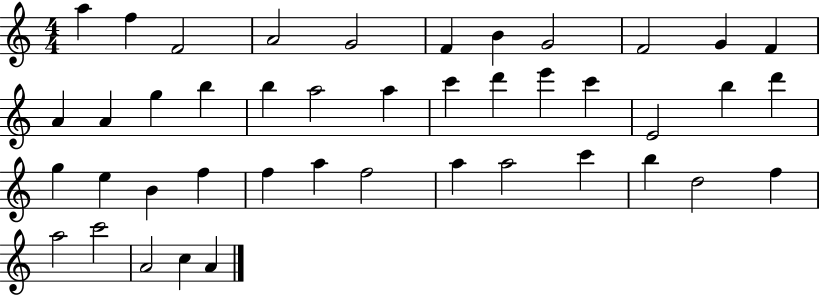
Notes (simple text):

A5/q F5/q F4/h A4/h G4/h F4/q B4/q G4/h F4/h G4/q F4/q A4/q A4/q G5/q B5/q B5/q A5/h A5/q C6/q D6/q E6/q C6/q E4/h B5/q D6/q G5/q E5/q B4/q F5/q F5/q A5/q F5/h A5/q A5/h C6/q B5/q D5/h F5/q A5/h C6/h A4/h C5/q A4/q